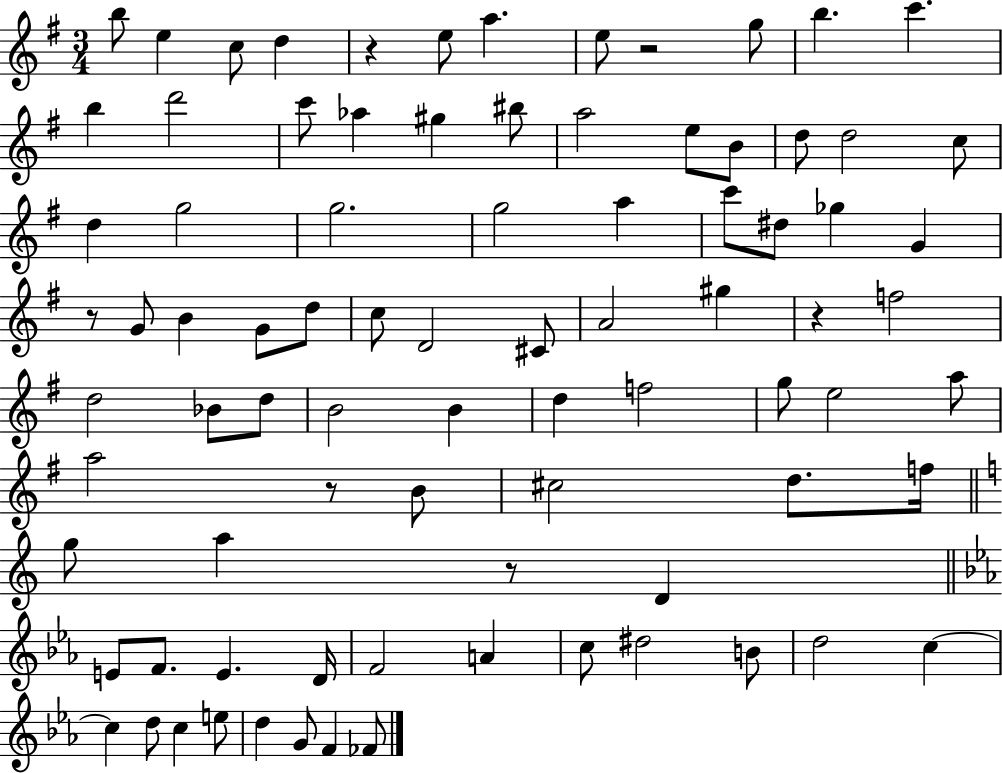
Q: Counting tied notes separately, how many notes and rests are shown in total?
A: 84